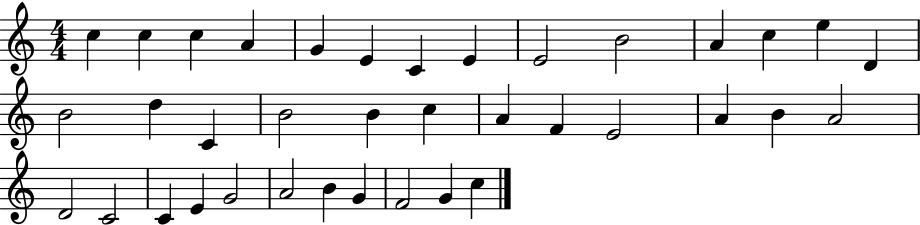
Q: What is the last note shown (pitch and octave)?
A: C5